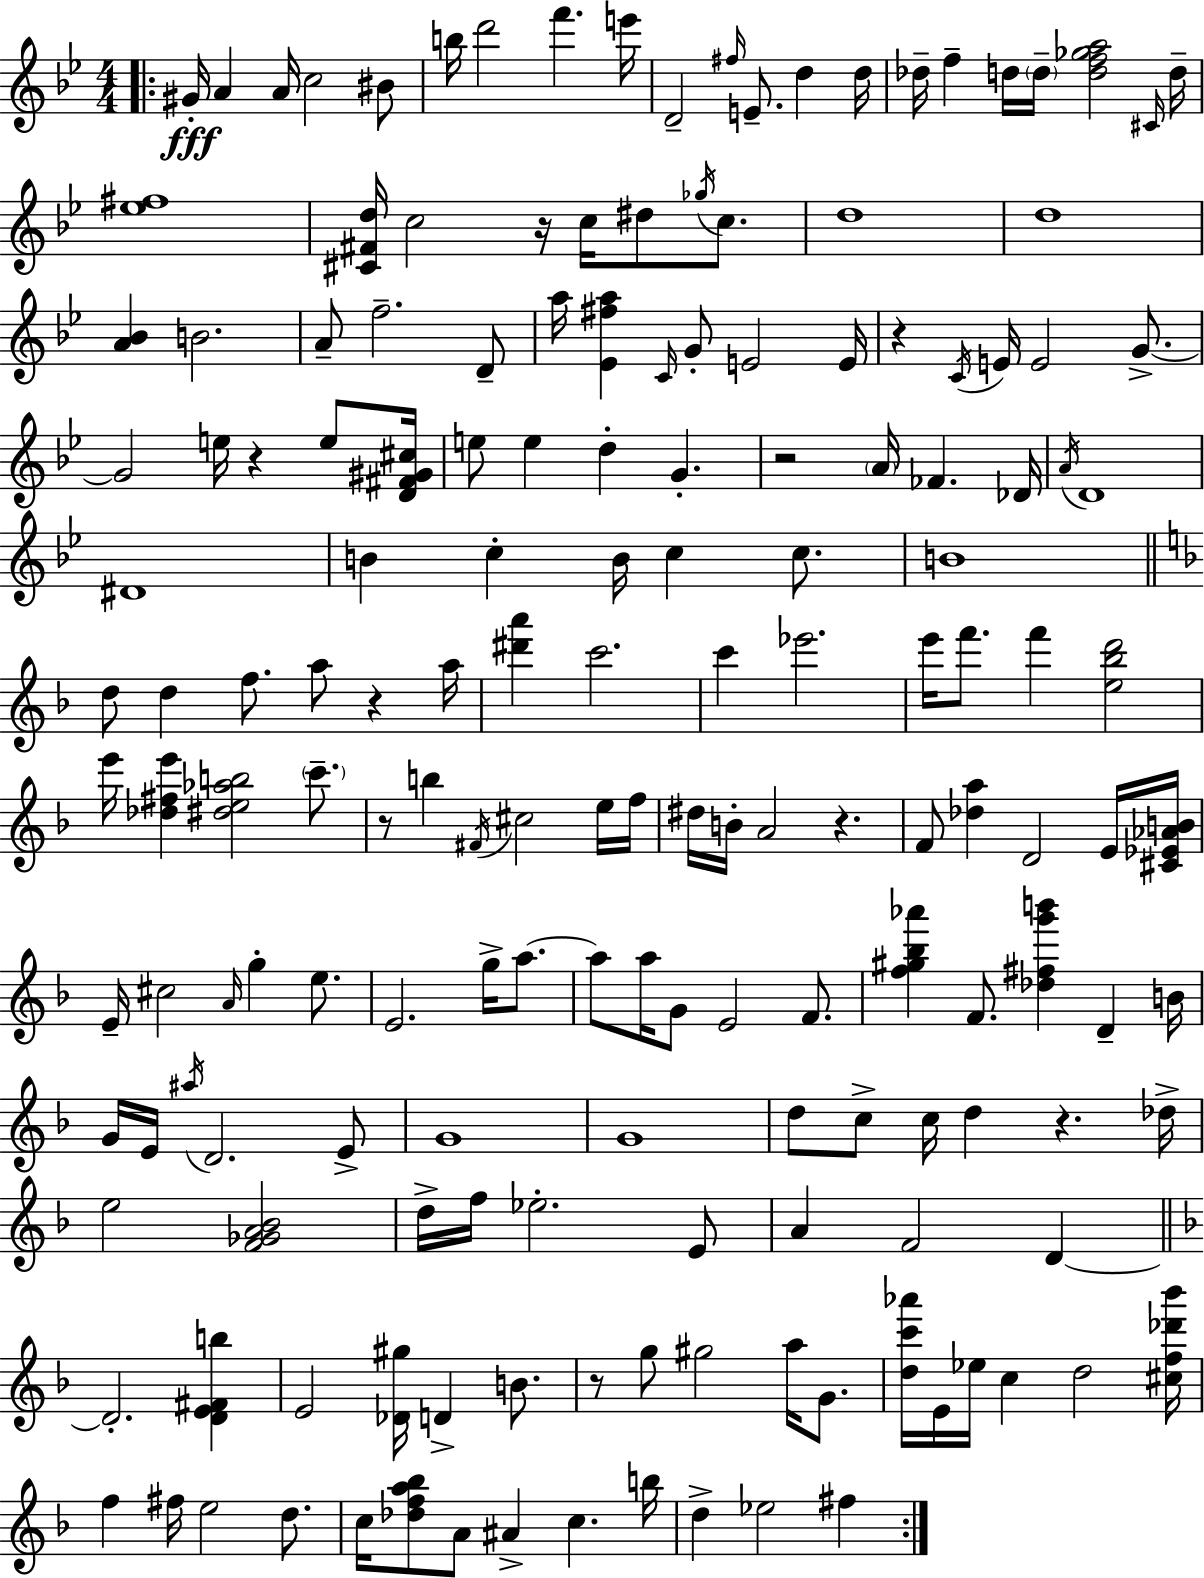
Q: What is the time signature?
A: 4/4